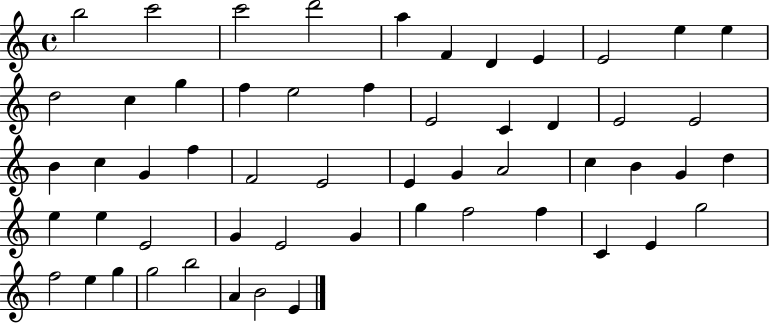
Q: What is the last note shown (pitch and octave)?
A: E4